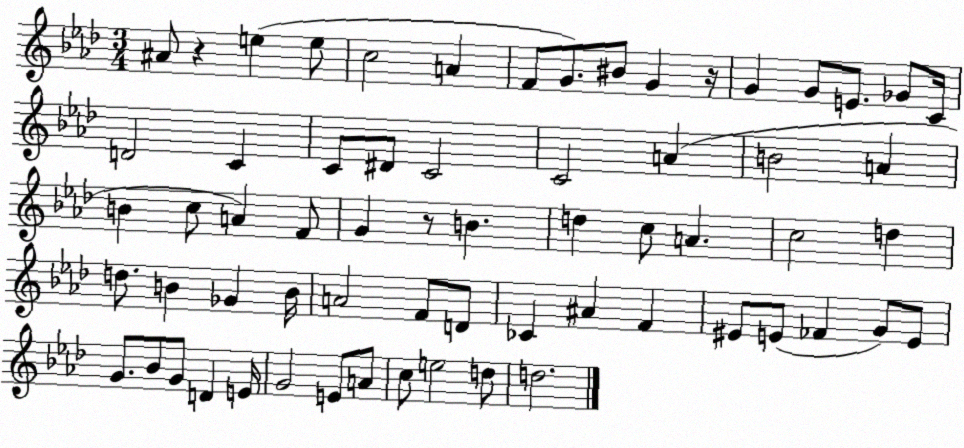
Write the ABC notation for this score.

X:1
T:
M:3/4
L:1/8
K:Ab
^A z2 (=e2 =e | c4 =A2 | F G3/2) ^B G2 z/2 | G2 G =E3/2 _G C/2 |
=D4 C2 | C ^D C4 | C4 (=A2 | =B4 =A2 |
=B2 c =A2) F | G2 z =B3 | =d2 c =A3 | c4 =d2 |
=d3/2 =B2 _G2 =B/2 | =A4 F =D | _C2 ^A2 F2 | ^E (=E _F2 G) =E |
G3/2 B G =D2 =E/2 | G4 =E =A | c =e4 =d | =d6 |]